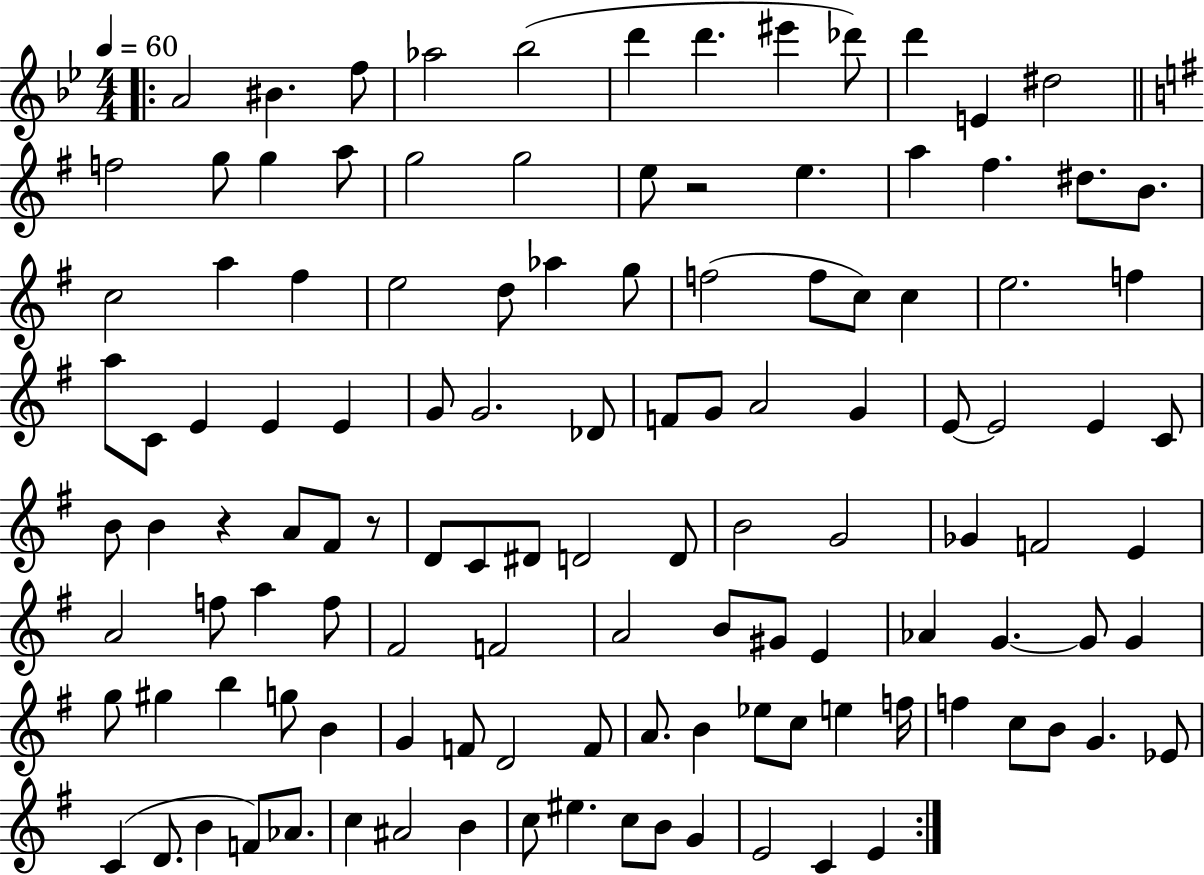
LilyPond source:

{
  \clef treble
  \numericTimeSignature
  \time 4/4
  \key bes \major
  \tempo 4 = 60
  \repeat volta 2 { \bar ".|:" a'2 bis'4. f''8 | aes''2 bes''2( | d'''4 d'''4. eis'''4 des'''8) | d'''4 e'4 dis''2 | \break \bar "||" \break \key g \major f''2 g''8 g''4 a''8 | g''2 g''2 | e''8 r2 e''4. | a''4 fis''4. dis''8. b'8. | \break c''2 a''4 fis''4 | e''2 d''8 aes''4 g''8 | f''2( f''8 c''8) c''4 | e''2. f''4 | \break a''8 c'8 e'4 e'4 e'4 | g'8 g'2. des'8 | f'8 g'8 a'2 g'4 | e'8~ e'2 e'4 c'8 | \break b'8 b'4 r4 a'8 fis'8 r8 | d'8 c'8 dis'8 d'2 d'8 | b'2 g'2 | ges'4 f'2 e'4 | \break a'2 f''8 a''4 f''8 | fis'2 f'2 | a'2 b'8 gis'8 e'4 | aes'4 g'4.~ g'8 g'4 | \break g''8 gis''4 b''4 g''8 b'4 | g'4 f'8 d'2 f'8 | a'8. b'4 ees''8 c''8 e''4 f''16 | f''4 c''8 b'8 g'4. ees'8 | \break c'4( d'8. b'4 f'8) aes'8. | c''4 ais'2 b'4 | c''8 eis''4. c''8 b'8 g'4 | e'2 c'4 e'4 | \break }
}